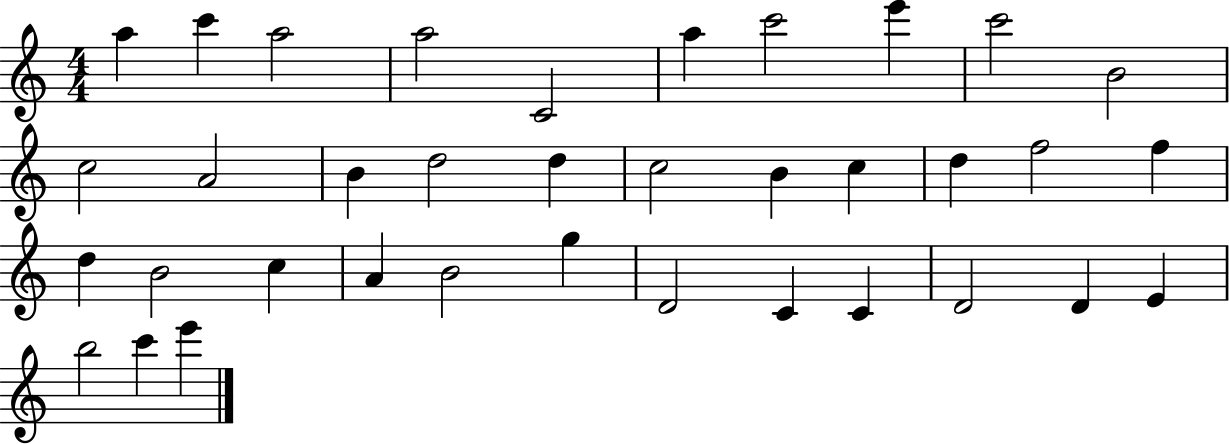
X:1
T:
M:4/4
L:1/8
K:C
a2 c'2 a4 | a4 C4 | a2 c'4 e'2 | c'4 B4 |
c4 A4 | B2 d4 d2 | c4 B2 c2 | d2 f4 f2 |
d2 B4 c2 | A2 B4 g2 | D4 C2 C2 | D4 D2 E2 |
b4 c'2 e'2 |]